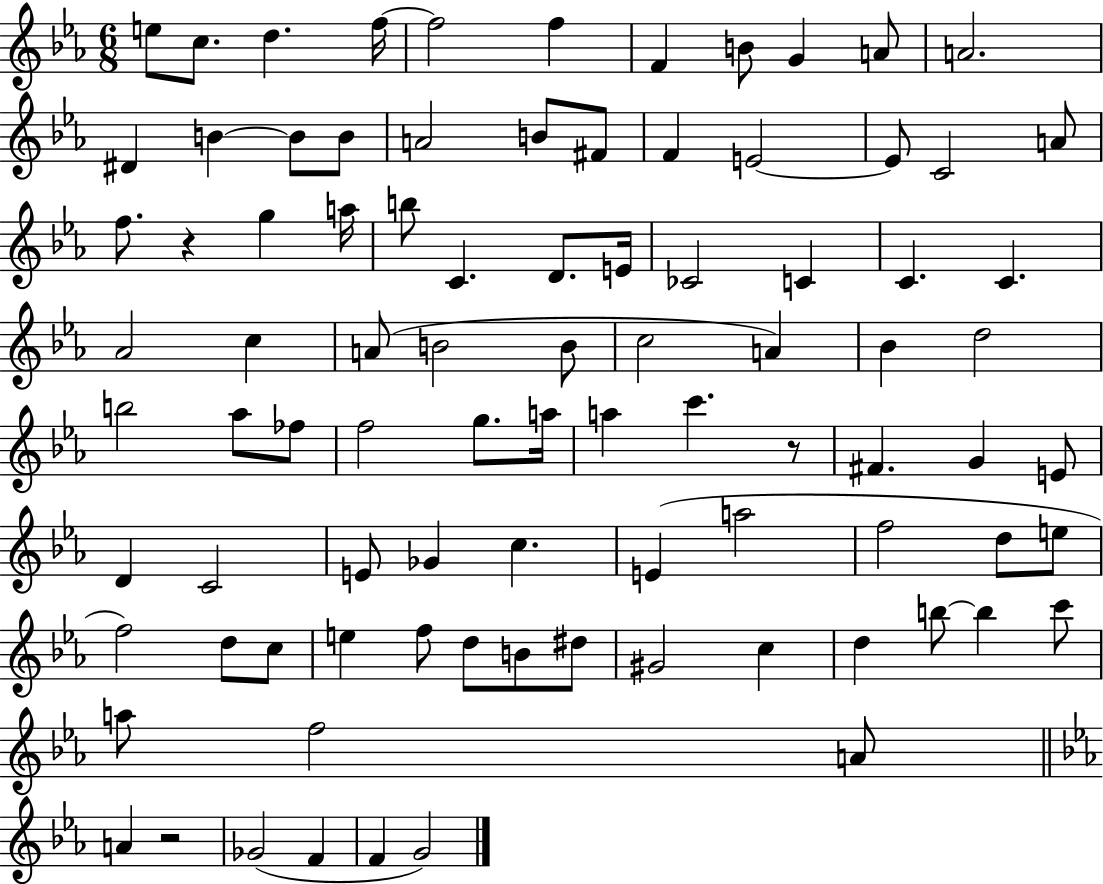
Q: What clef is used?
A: treble